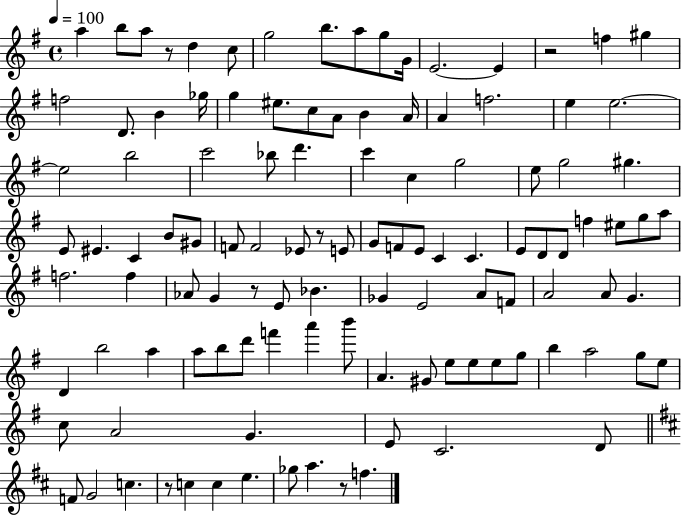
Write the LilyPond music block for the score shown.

{
  \clef treble
  \time 4/4
  \defaultTimeSignature
  \key g \major
  \tempo 4 = 100
  a''4 b''8 a''8 r8 d''4 c''8 | g''2 b''8. a''8 g''8 g'16 | e'2.~ e'4 | r2 f''4 gis''4 | \break f''2 d'8. b'4 ges''16 | g''4 eis''8. c''8 a'8 b'4 a'16 | a'4 f''2. | e''4 e''2.~ | \break e''2 b''2 | c'''2 bes''8 d'''4. | c'''4 c''4 g''2 | e''8 g''2 gis''4. | \break e'8 eis'4. c'4 b'8 gis'8 | f'8 f'2 ees'8 r8 e'8 | g'8 f'8 e'8 c'4 c'4. | e'8 d'8 d'8 f''4 eis''8 g''8 a''8 | \break f''2. f''4 | aes'8 g'4 r8 e'8 bes'4. | ges'4 e'2 a'8 f'8 | a'2 a'8 g'4. | \break d'4 b''2 a''4 | a''8 b''8 d'''8 f'''4 a'''4 b'''8 | a'4. gis'8 e''8 e''8 e''8 g''8 | b''4 a''2 g''8 e''8 | \break c''8 a'2 g'4. | e'8 c'2. d'8 | \bar "||" \break \key d \major f'8 g'2 c''4. | r8 c''4 c''4 e''4. | ges''8 a''4. r8 f''4. | \bar "|."
}